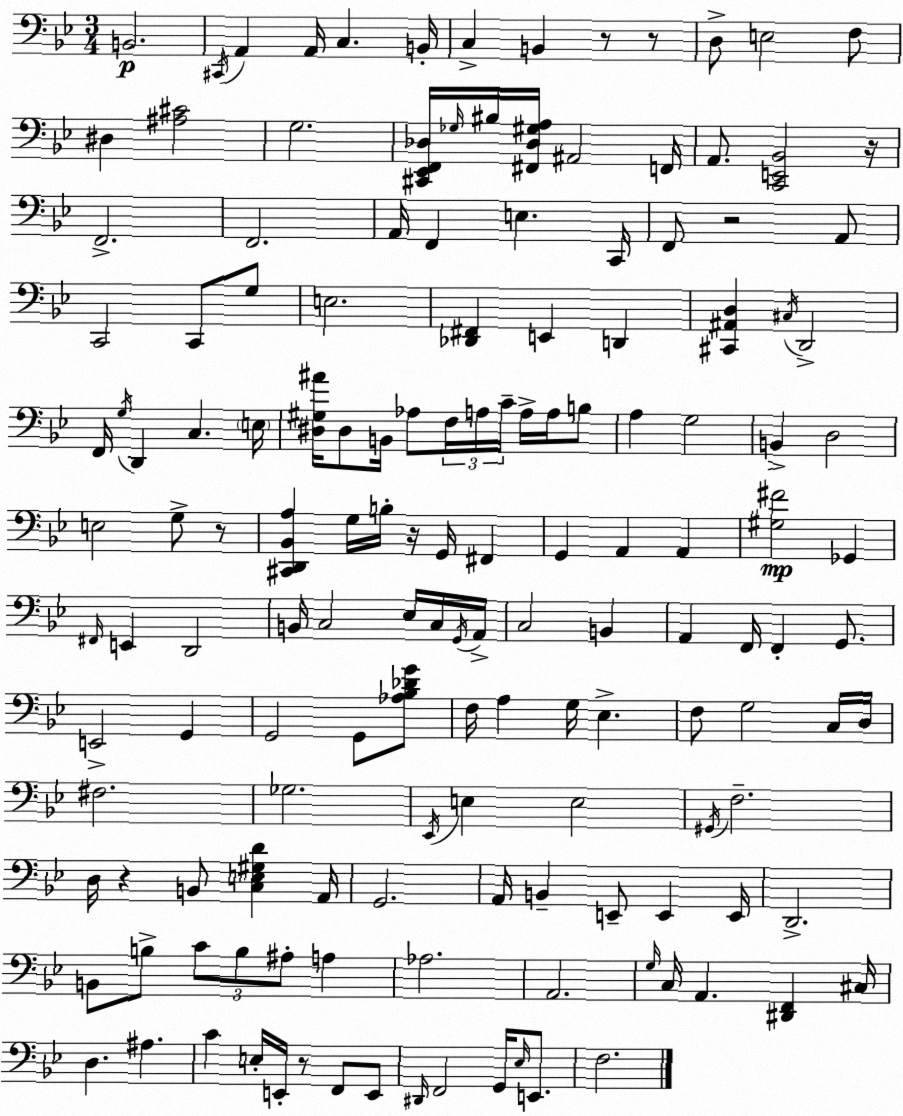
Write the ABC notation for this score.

X:1
T:
M:3/4
L:1/8
K:Gm clef=bass
!p!=B,,6 | {/^C,,/2} A,,2 A,,/2 =C,3 .=B,,/2 | !accent!C,2 =B,,2 z z | !accent!D, =E,4 F, |
^D,2 [^A,^C]4 | G,6 | [^C,,E,,F,,_D,]/2 {_G,/2} ^B,/2 [^F,,_D,^G,A,]/2 ^A,,4 =F,,/2 | A,,3/2 [C,,=E,,B,,]4 z/2 |
!accent!F,,6 | F,,6 | A,,/2 F,,2 =E,3 C,,/2 | F,, z4 A,, |
C,,4 C,, G, | =E,6 | [_D,,^F,,]2 =E,,2 =D,,2 | [^C,,^A,,D,]2 {/^C,/2} !accent!D,,4 |
F,,/2 {/G,/2} D,,2 C,3 =E,/2 | [^D,^G,^A]/2 ^D, =B,,/2 _A, (3F,/2 =A,/2 !tenuto!C/2 !accent!=A,/2 =A,/2 =B, | A,2 G,4 | !accent!=B,,2 D,4 |
=E,4 !accent!G, z | [^C,,D,,B,,A,]2 G,/2 .=B,/2 z/2 G,,/2 ^F,,2 | G,,2 A,,2 A,,2 | !mp![^G,^F]4 _G,,2 |
{^F,,/2} =E,,2 D,,4 | =B,,/2 C,4 E,/2 C,/2 {/G,,/2} !accent!A,,/2 | C,4 =B,,2 | A,,2 F,,/2 .F,,2 G,,3/2 |
!accent!=E,,4 G,,2 | G,,4 G,, [_A,B,_DG] | F,/2 A,2 G,/2 !accent!E,3 | F, G,4 C,/2 D,/2 |
^F,6 | _G,6 | {/E,,/2} =E,2 =E,4 | {/^G,,/2} !tenuto!F,6 |
D,/2 z2 =B,, [C,=E,^G,D]2 A,,/2 | G,,6 | A,,/2 !tenuto!=B,,2 !tenuto!=E,, =E,,2 =E,,/2 | !accent!D,,6 |
=B,, !accent!=B, (3C =B, .^A, =A,2 | _A,6 | A,,6 | {G,/2} C,/2 A,,3 [^D,,F,,]2 ^C,/2 |
D,3 ^A,3 | C2 .=E,/2 .=E,,/2 z F,, =E,, | {^D,,/2} F,,4 G,,/2 {E,/2} =E,,3/2 | F,6 |]